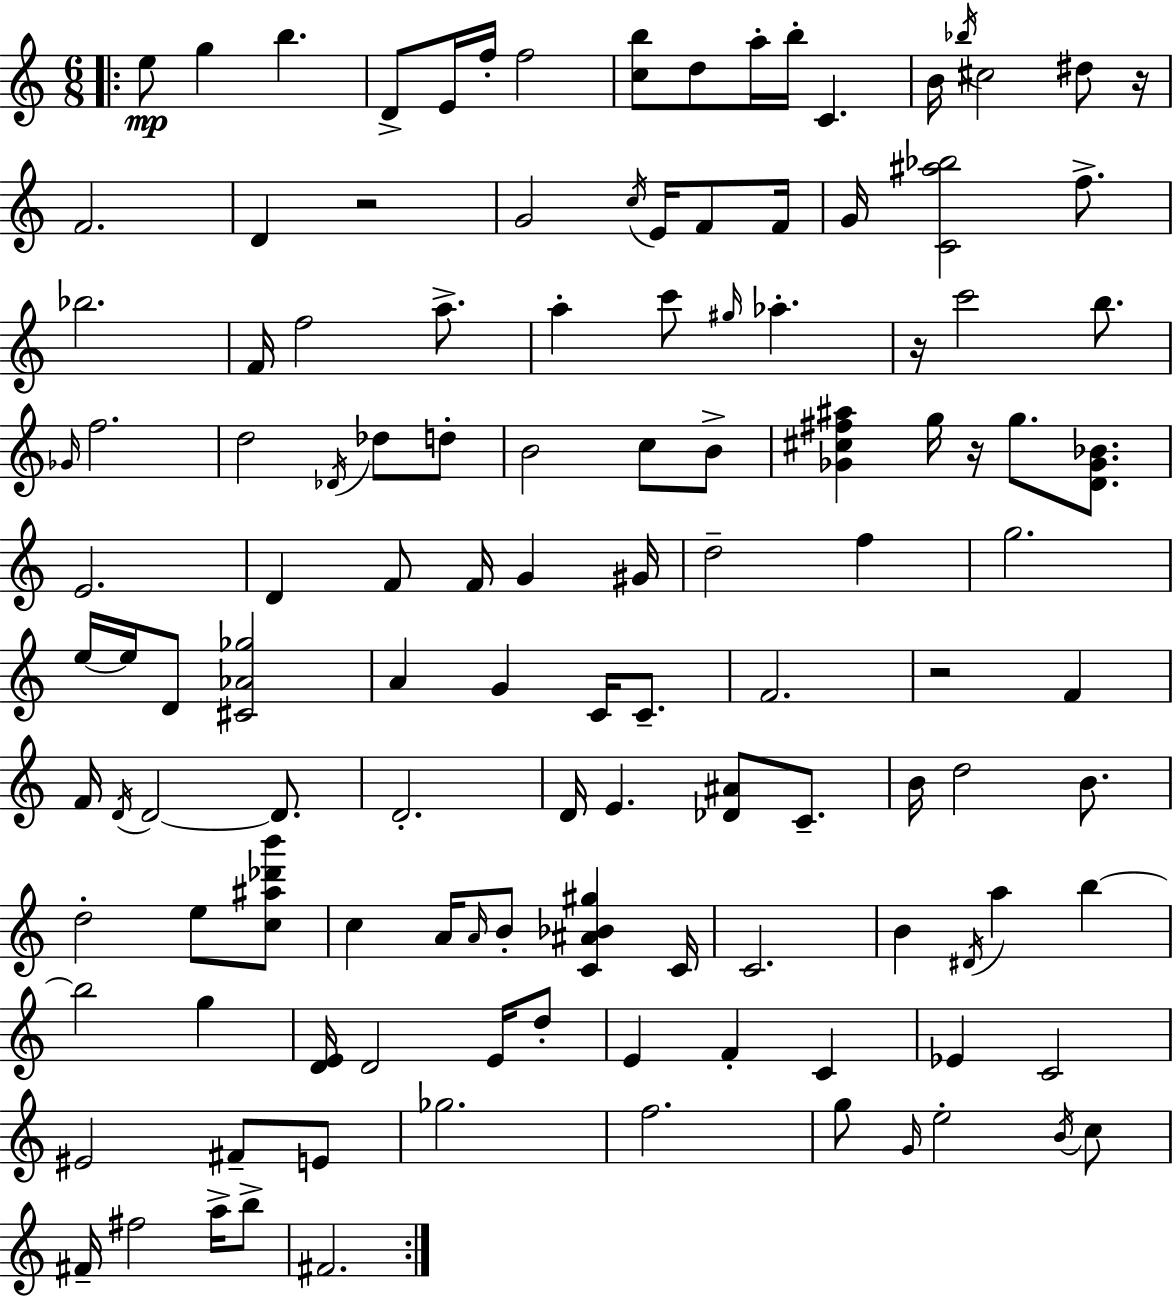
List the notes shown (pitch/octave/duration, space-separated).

E5/e G5/q B5/q. D4/e E4/s F5/s F5/h [C5,B5]/e D5/e A5/s B5/s C4/q. B4/s {Bb5/s} C#5/h D#5/e R/s F4/h. D4/q R/h G4/h {C5/s} E4/s F4/e F4/s G4/s [C4,A#5,Bb5]/h F5/e. Bb5/h. F4/s F5/h A5/e. A5/q C6/e {G#5/s} Ab5/q. R/s C6/h B5/e. {Gb4/s} F5/h. D5/h {Db4/s} Db5/e D5/e B4/h C5/e B4/e [Gb4,C#5,F#5,A#5]/q G5/s R/s G5/e. [D4,Gb4,Bb4]/e. E4/h. D4/q F4/e F4/s G4/q G#4/s D5/h F5/q G5/h. E5/s E5/s D4/e [C#4,Ab4,Gb5]/h A4/q G4/q C4/s C4/e. F4/h. R/h F4/q F4/s {D4/s} D4/h D4/e. D4/h. D4/s E4/q. [Db4,A#4]/e C4/e. B4/s D5/h B4/e. D5/h E5/e [C5,A#5,Db6,B6]/e C5/q A4/s {A4/s} B4/e [C4,A#4,Bb4,G#5]/q C4/s C4/h. B4/q {D#4/s} A5/q B5/q B5/h G5/q [D4,E4]/s D4/h E4/s D5/e E4/q F4/q C4/q Eb4/q C4/h E#4/h F#4/e E4/e Gb5/h. F5/h. G5/e {G4/s} E5/h {B4/s} C5/e F#4/s F#5/h A5/s B5/e F#4/h.